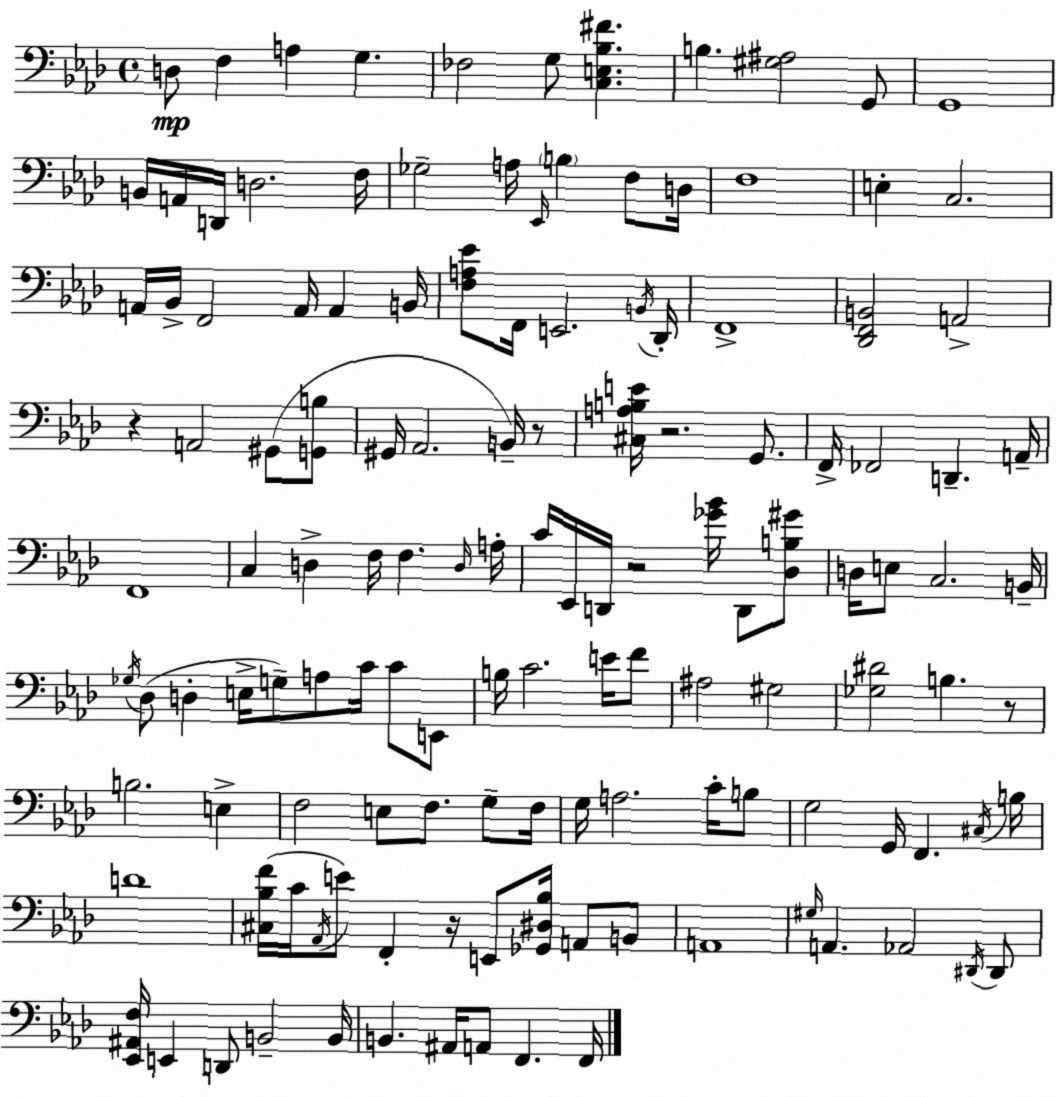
X:1
T:
M:C
L:1/8
K:Ab clef=bass
!mp!=D, F,2 =A,2 G,3 | _F,4 G, [C,=E,B,^F]3 | =B,3 [^G,^A,]4 =G,, | G,,8 |
=B,,/2 =A,,/2 =D,,/2 =D,6 F,/2 | !tenuto!_G,4 =A,/2 {E,,/2} =B,2 F, =D,/2 | F,8 | .=E,2 C,6 |
=A,,/2 !accent!B,,/2 F,,4 =A,,/2 =A,,2 =B,,/2 | [F,=A,E] F,,/2 =E,,6 {/=B,,/2} .D,,/2 | !accent!F,,8 | [D,,F,,=B,,]4 !accent!=A,,4 |
z2 =A,,4 (^G,, [=G,,=B,] | ^G,,/2 A,,6 !tenuto!=B,,/2) z | [^C,=A,=B,=E]/2 z6 G,,3/2 | !accent!F,,/2 _F,,4 !tenuto!=D,,3 !tenuto!=A,,/2 |
F,,8 | C,2 !accent!=D,2 F,/2 F,3 {=D,/2} .=A,/2 | C/2 E,,/2 =D,,/2 z4 [_GB]/2 =D,, [_D,=B,^G] | =D,/2 =E, C,6 !tenuto!=B,,/2 |
{/_G,/2} (D, .=D,2 !accent!=E,/2 !tenuto!=G,) =A, C/2 C =E,, | =B,/2 C6 =E/2 F | ^A,4 ^G,4 | [_G,^D]4 =B,3 z |
=B,6 !accent!=E,2 | F,4 =E, F,3/2 !tenuto!G, F,/2 | G,/2 =A,6 .C/2 =B, | G,4 G,,/2 F,,3 {/^C,/2} =B,/2 |
=D8 | ([^C,B,F]/2 =C/2 {/A,,/2} =E) .F,,2 z/2 =E,, [_G,,^D,B,]/2 =A,, =B,, | =A,,8 | {^G,/2} =A,,3 _A,,4 {/^D,,/2} ^D,, |
[E,,^A,,F,]/2 =E,,2 =D,, !tenuto!=B,,4 =B,,/2 | =B,,3 ^A,,/2 =A,, F,,3 F,,/2 |]